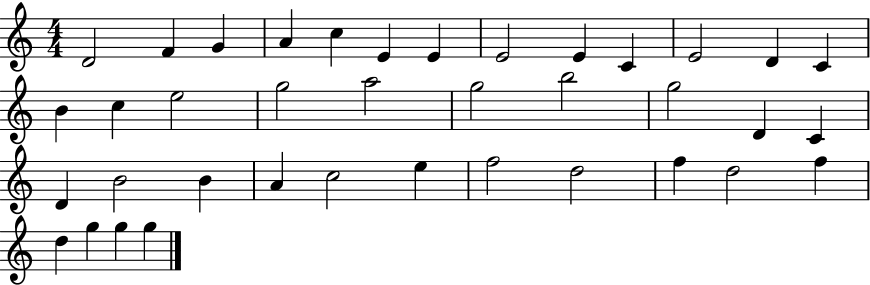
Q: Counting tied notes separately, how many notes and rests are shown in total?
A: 38